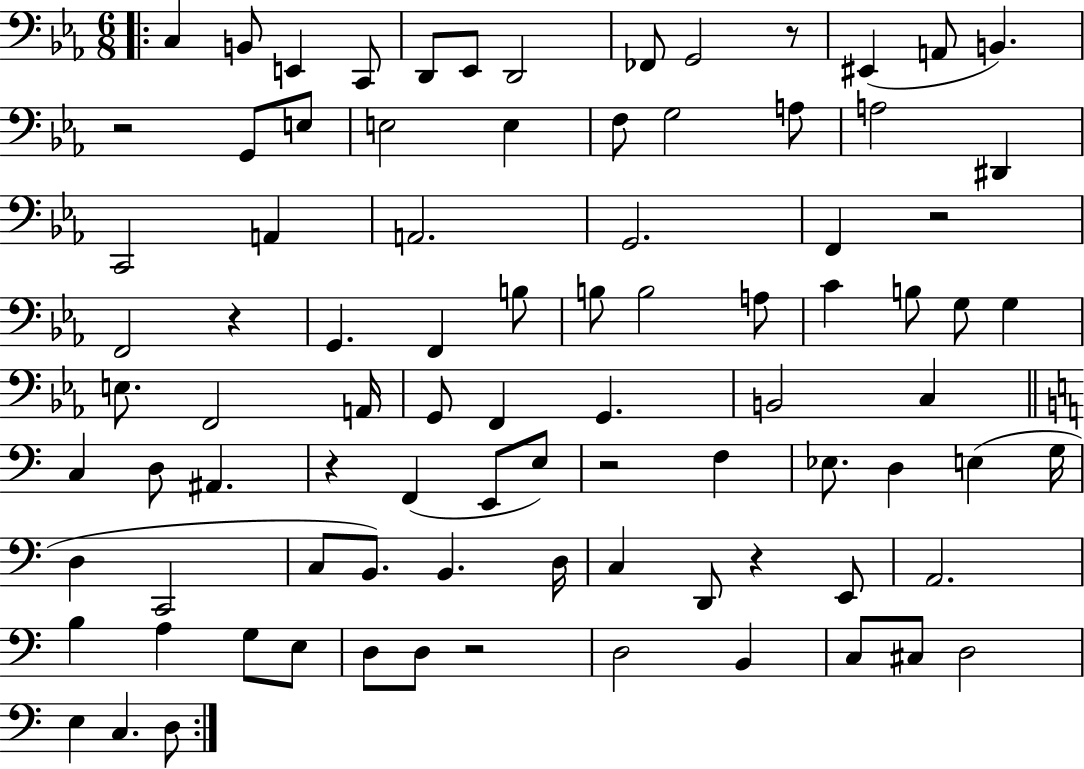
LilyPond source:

{
  \clef bass
  \numericTimeSignature
  \time 6/8
  \key ees \major
  \repeat volta 2 { \bar ".|:" c4 b,8 e,4 c,8 | d,8 ees,8 d,2 | fes,8 g,2 r8 | eis,4( a,8 b,4.) | \break r2 g,8 e8 | e2 e4 | f8 g2 a8 | a2 dis,4 | \break c,2 a,4 | a,2. | g,2. | f,4 r2 | \break f,2 r4 | g,4. f,4 b8 | b8 b2 a8 | c'4 b8 g8 g4 | \break e8. f,2 a,16 | g,8 f,4 g,4. | b,2 c4 | \bar "||" \break \key c \major c4 d8 ais,4. | r4 f,4( e,8 e8) | r2 f4 | ees8. d4 e4( g16 | \break d4 c,2 | c8 b,8.) b,4. d16 | c4 d,8 r4 e,8 | a,2. | \break b4 a4 g8 e8 | d8 d8 r2 | d2 b,4 | c8 cis8 d2 | \break e4 c4. d8 | }
}